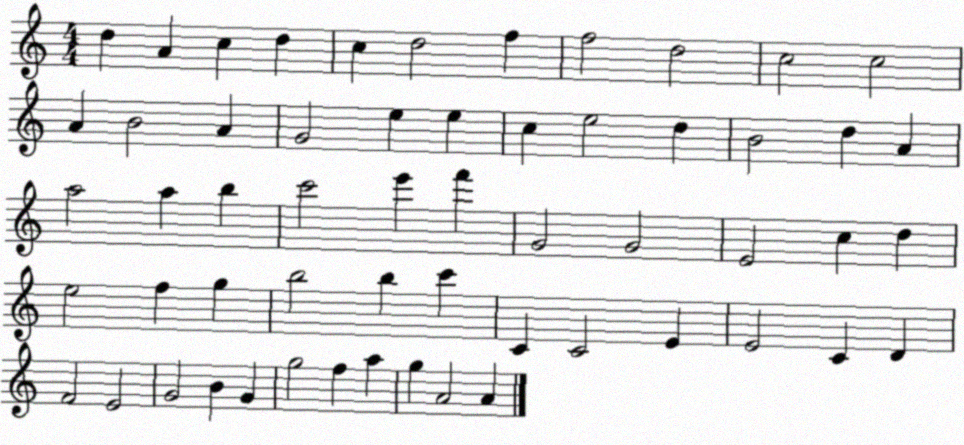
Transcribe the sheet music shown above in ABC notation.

X:1
T:
M:4/4
L:1/8
K:C
d2 A2 c2 d2 | c2 d4 f2 | f4 d4 | c4 c4 |
A2 B4 A2 | G4 e2 e2 | c2 e4 d2 | B4 d2 A2 |
a4 a2 b2 | c'4 e'2 f'2 | G4 G4 | E4 c2 d2 |
e4 f2 g2 | b4 b2 c'2 | C2 C4 E2 | E4 C2 D2 |
F4 E4 | G4 B2 G2 | g4 f2 a2 | g2 A4 A2 |]